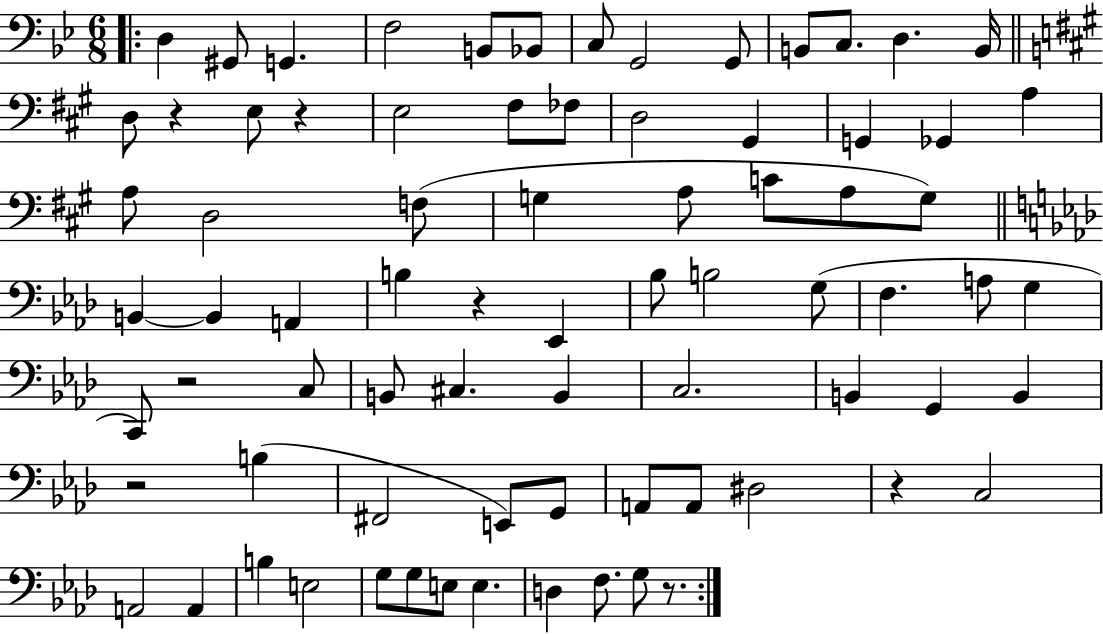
D3/q G#2/e G2/q. F3/h B2/e Bb2/e C3/e G2/h G2/e B2/e C3/e. D3/q. B2/s D3/e R/q E3/e R/q E3/h F#3/e Fb3/e D3/h G#2/q G2/q Gb2/q A3/q A3/e D3/h F3/e G3/q A3/e C4/e A3/e G3/e B2/q B2/q A2/q B3/q R/q Eb2/q Bb3/e B3/h G3/e F3/q. A3/e G3/q C2/e R/h C3/e B2/e C#3/q. B2/q C3/h. B2/q G2/q B2/q R/h B3/q F#2/h E2/e G2/e A2/e A2/e D#3/h R/q C3/h A2/h A2/q B3/q E3/h G3/e G3/e E3/e E3/q. D3/q F3/e. G3/e R/e.